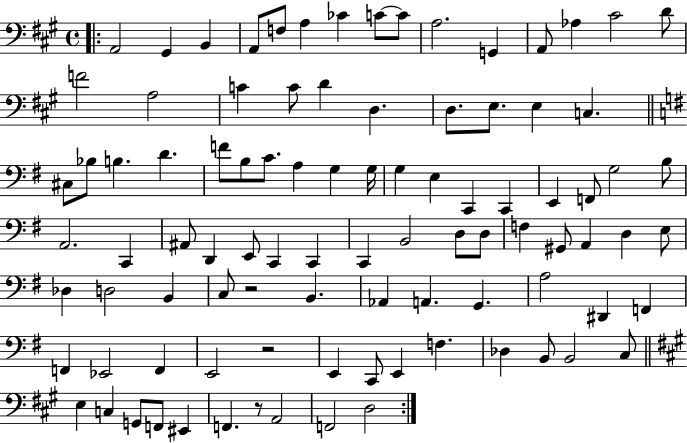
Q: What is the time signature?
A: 4/4